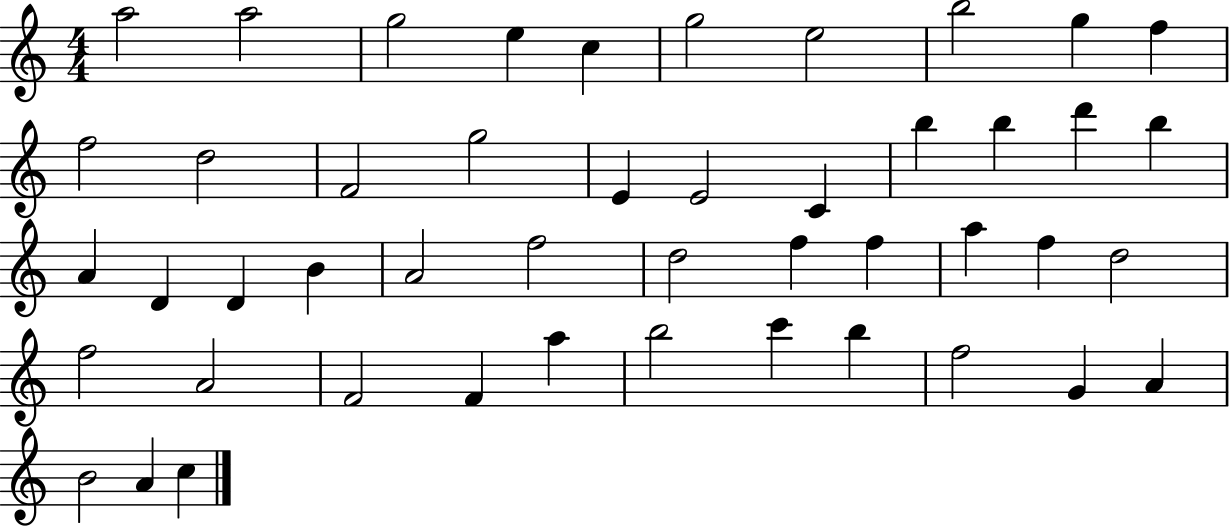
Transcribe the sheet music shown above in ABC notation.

X:1
T:
M:4/4
L:1/8
K:C
a4 a4 | g4 e2 c2 | g4 e4 | b4 g2 f2 |
f4 d4 | F4 g4 | E2 E4 C2 | b2 b2 d'2 b2 |
A2 D2 D2 B2 | A4 f4 | d4 f2 f2 | a2 f2 d4 |
f4 A4 | F4 F2 a2 | b4 c'2 b2 | f4 G2 A2 |
B4 A2 c2 |]